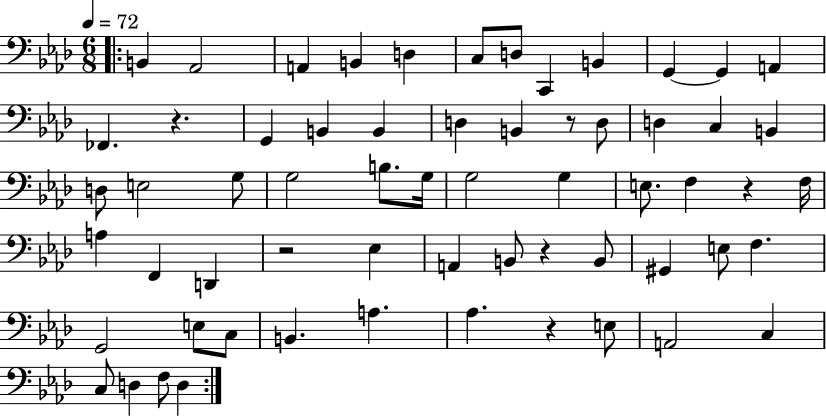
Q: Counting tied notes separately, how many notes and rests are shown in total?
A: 62